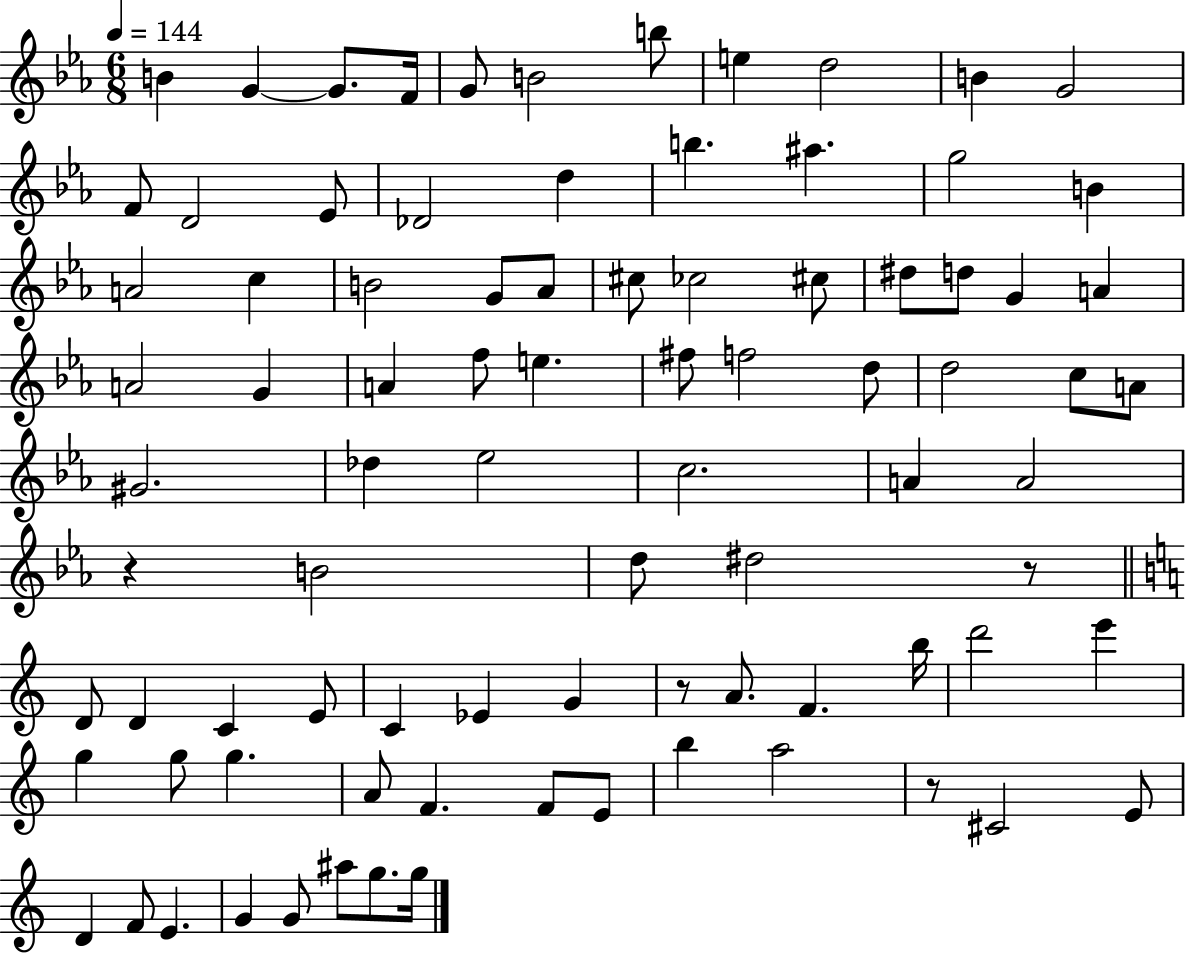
X:1
T:
M:6/8
L:1/8
Q:1/4=144
K:Eb
=B2 G2- G3/2 F/2 | G =B4 =b | =e2 d4 | =B2 G4 |
F D4 E | _D4 =d2 | =b3 ^a3 | g4 =B2 |
=A4 c2 | =B4 G A | ^c _c4 ^c | ^d =d G2 =A2 |
=A4 G2 | =A2 f =e3 | ^f =f4 d | d4 c =A |
^G6 | _d2 e4 | c6 | =A2 =A4 |
z2 =B4 | d ^d4 z ||
K:Am
D D2 C2 E | C2 _E2 G2 | z A3/2 F3 b/2 | d'4 e'2 |
g2 g g3 | A F3 F E | b2 a4 | z ^C4 E |
D2 F E3 | G2 G ^a g3/2 g/2 |]